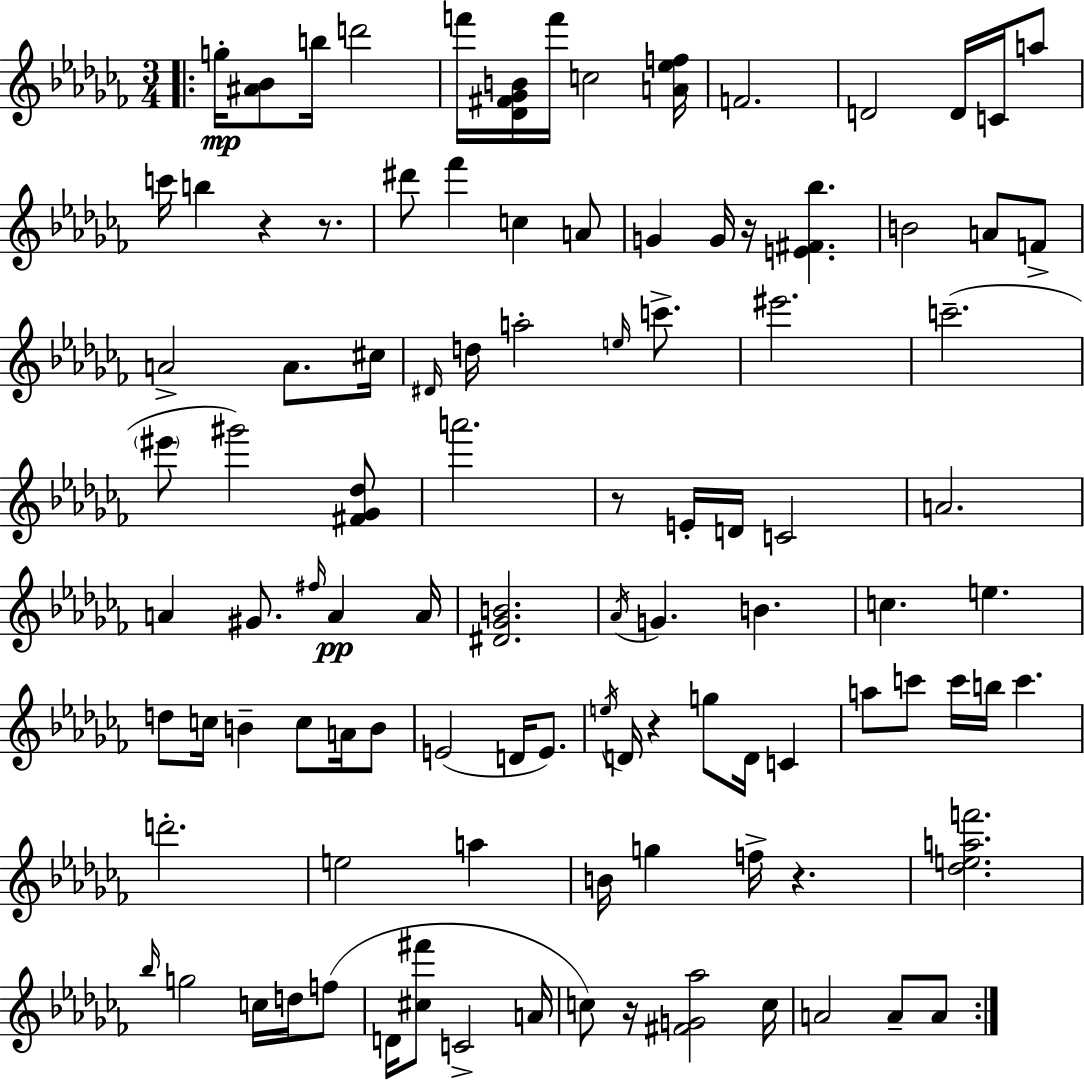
G5/s [A#4,Bb4]/e B5/s D6/h F6/s [Db4,F#4,Gb4,B4]/s F6/s C5/h [A4,Eb5,F5]/s F4/h. D4/h D4/s C4/s A5/e C6/s B5/q R/q R/e. D#6/e Fb6/q C5/q A4/e G4/q G4/s R/s [E4,F#4,Bb5]/q. B4/h A4/e F4/e A4/h A4/e. C#5/s {D#4/s} D5/s A5/h {E5/s} C6/e. E#6/h. C6/h. E#6/e G#6/h [F#4,Gb4,Db5]/e A6/h. R/e E4/s D4/s C4/h A4/h. A4/q G#4/e. {F#5/s} A4/q A4/s [D#4,Gb4,B4]/h. {Ab4/s} G4/q. B4/q. C5/q. E5/q. D5/e C5/s B4/q C5/e A4/s B4/e E4/h D4/s E4/e. {E5/s} D4/s R/q G5/e D4/s C4/q A5/e C6/e C6/s B5/s C6/q. D6/h. E5/h A5/q B4/s G5/q F5/s R/q. [Db5,E5,A5,F6]/h. {Bb5/s} G5/h C5/s D5/s F5/e D4/s [C#5,F#6]/e C4/h A4/s C5/e R/s [F#4,G4,Ab5]/h C5/s A4/h A4/e A4/e